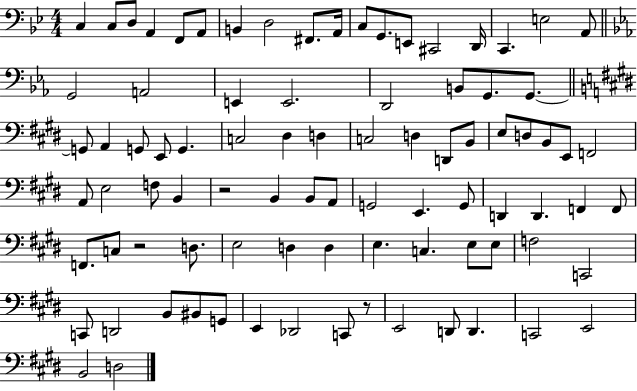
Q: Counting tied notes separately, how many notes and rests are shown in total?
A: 87